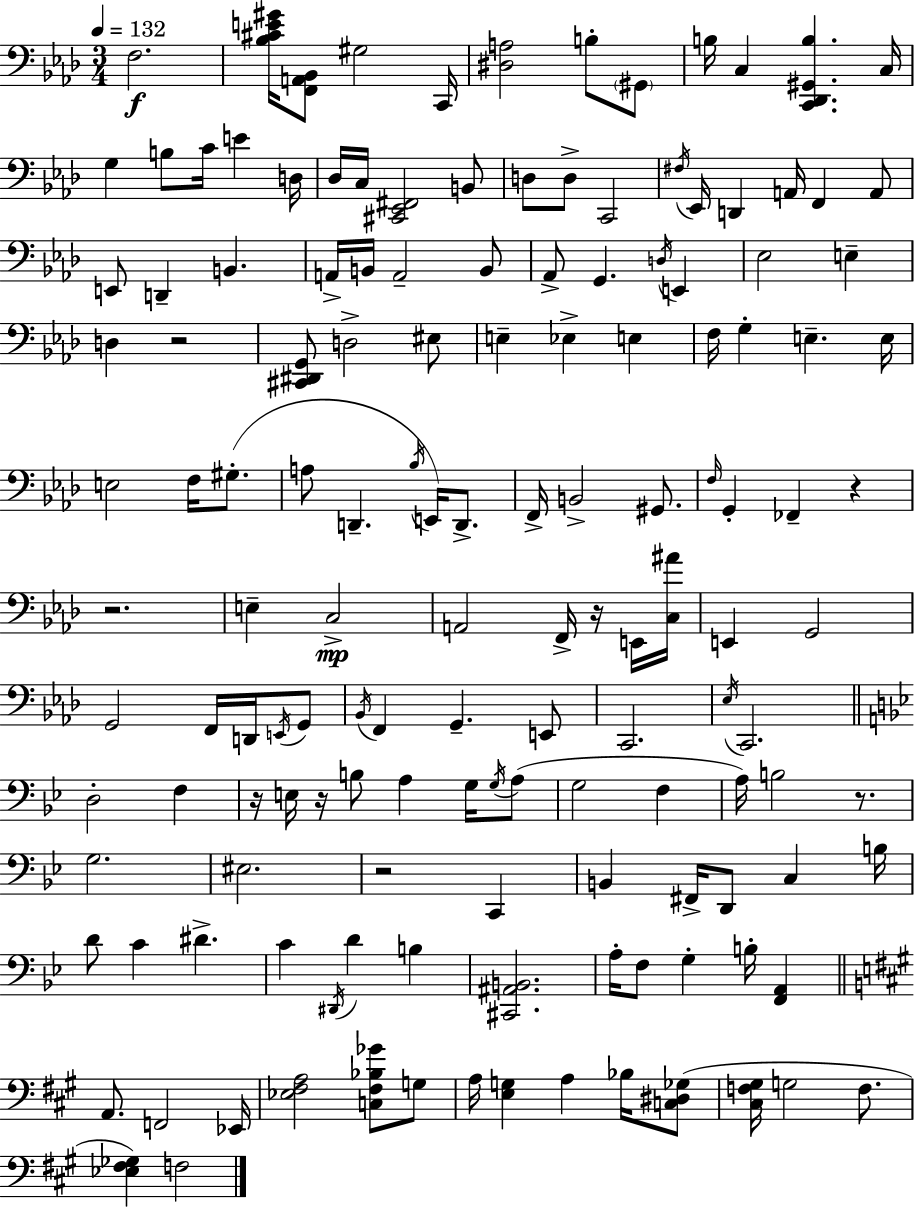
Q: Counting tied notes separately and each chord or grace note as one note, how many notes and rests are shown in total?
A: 145